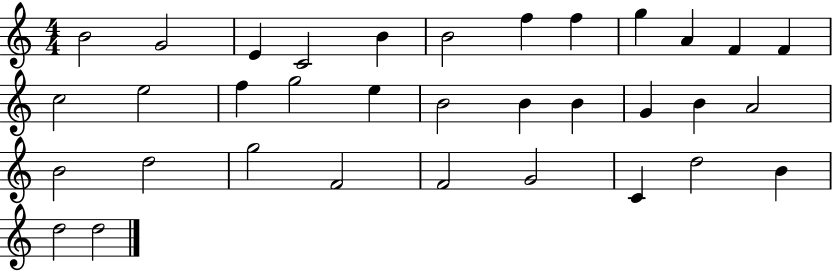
{
  \clef treble
  \numericTimeSignature
  \time 4/4
  \key c \major
  b'2 g'2 | e'4 c'2 b'4 | b'2 f''4 f''4 | g''4 a'4 f'4 f'4 | \break c''2 e''2 | f''4 g''2 e''4 | b'2 b'4 b'4 | g'4 b'4 a'2 | \break b'2 d''2 | g''2 f'2 | f'2 g'2 | c'4 d''2 b'4 | \break d''2 d''2 | \bar "|."
}